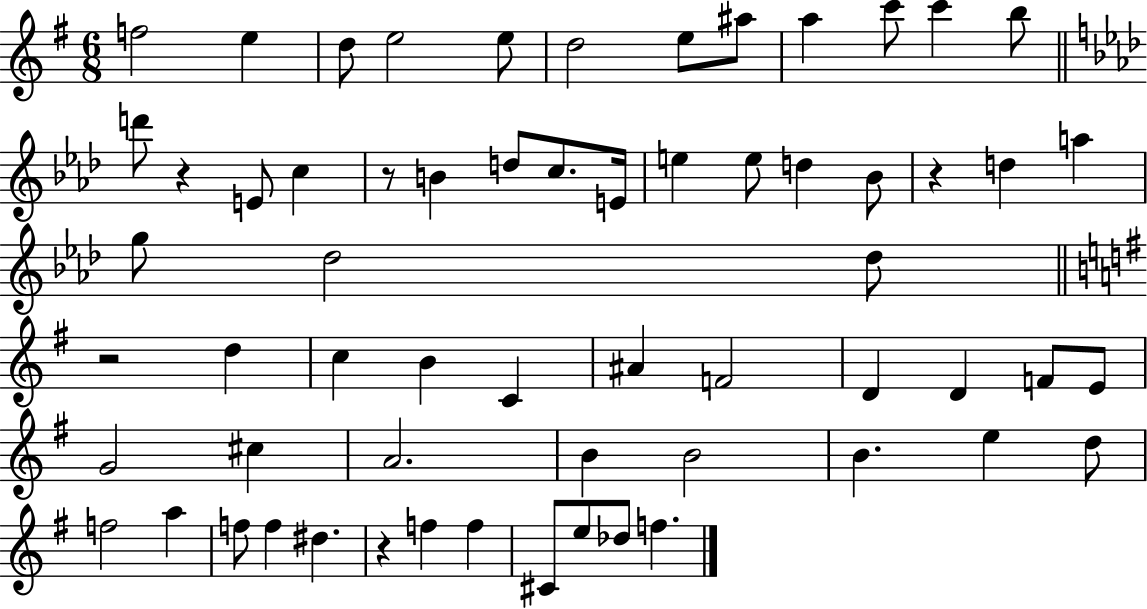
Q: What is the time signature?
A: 6/8